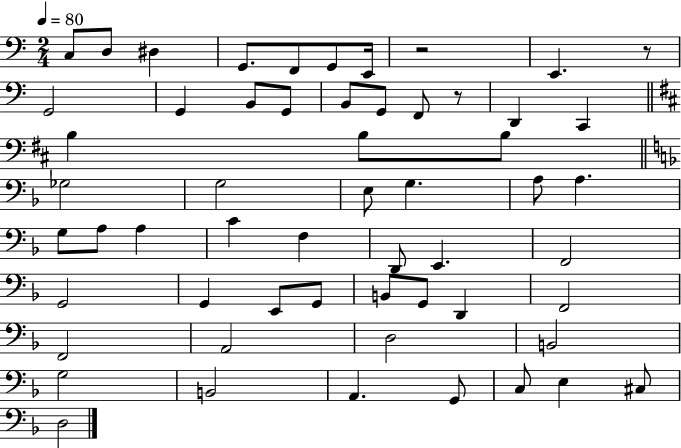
{
  \clef bass
  \numericTimeSignature
  \time 2/4
  \key c \major
  \tempo 4 = 80
  c8 d8 dis4 | g,8. f,8 g,8 e,16 | r2 | e,4. r8 | \break g,2 | g,4 b,8 g,8 | b,8 g,8 f,8 r8 | d,4 c,4 | \break \bar "||" \break \key b \minor b4 b8 b8 | \bar "||" \break \key d \minor ges2 | g2 | e8 g4. | a8 a4. | \break g8 a8 a4 | c'4 f4 | d,8 e,4. | f,2 | \break g,2 | g,4 e,8 g,8 | b,8 g,8 d,4 | f,2 | \break f,2 | a,2 | d2 | b,2 | \break g2 | b,2 | a,4. g,8 | c8 e4 cis8 | \break d2 | \bar "|."
}